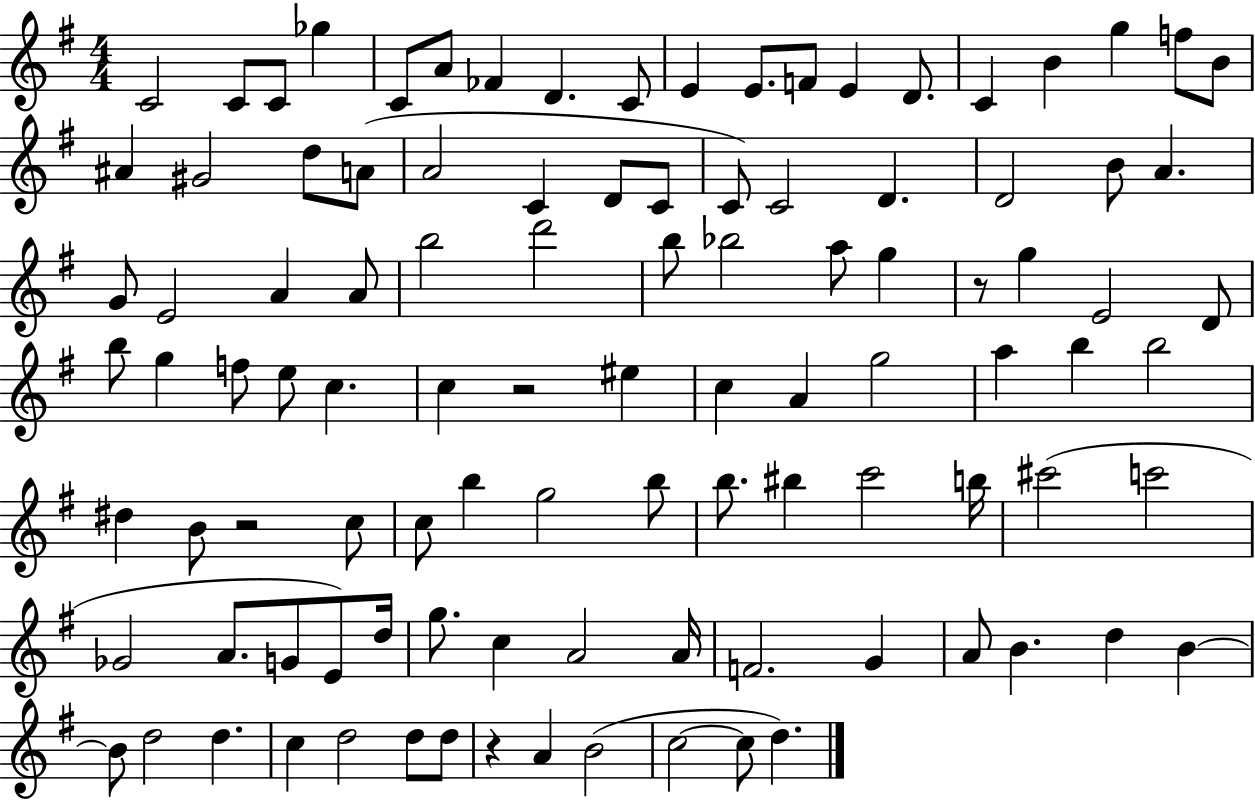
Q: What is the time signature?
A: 4/4